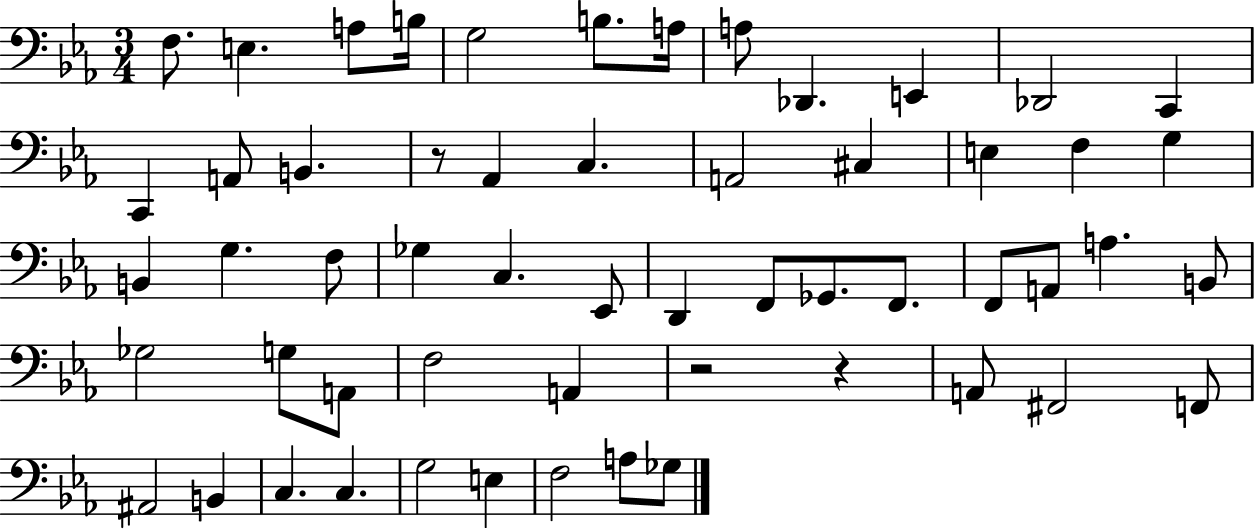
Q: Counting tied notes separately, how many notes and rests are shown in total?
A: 56